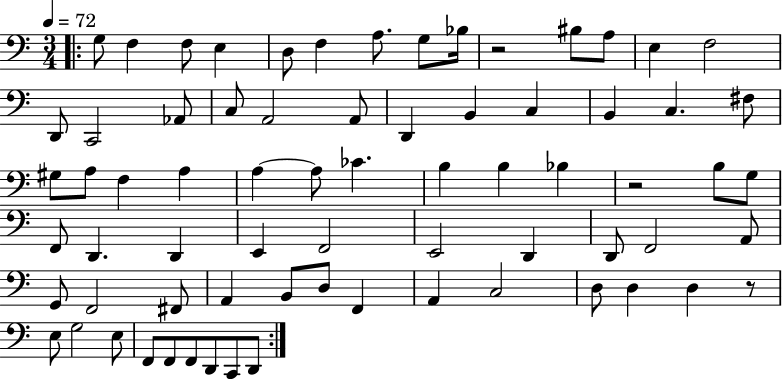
X:1
T:
M:3/4
L:1/8
Q:1/4=72
K:C clef=bass
|: G, F,2 F, E,2 | D, F,2 A,3/2 G, _B,/2 | z4 ^B, A, | E,2 F,4 |
D,, C,,4 _A,, | C, A,,4 A,, | D,,2 B,,2 C,2 | B,,2 C,3 ^F, |
^G, A, F,2 A,2 | A,2- A, _C3 | B,2 B,2 _B,2 | z4 B, G, |
F,, D,,3 D,,2 | E,,2 F,,4 | E,,4 D,,2 | D,, F,,4 A,, |
G,, F,,4 ^F,, | A,,2 B,, D, F,,2 | A,,2 C,4 | D, D,2 D,2 z |
E, G,4 E, | F,, F,, F,, D,, C,, D,, :|